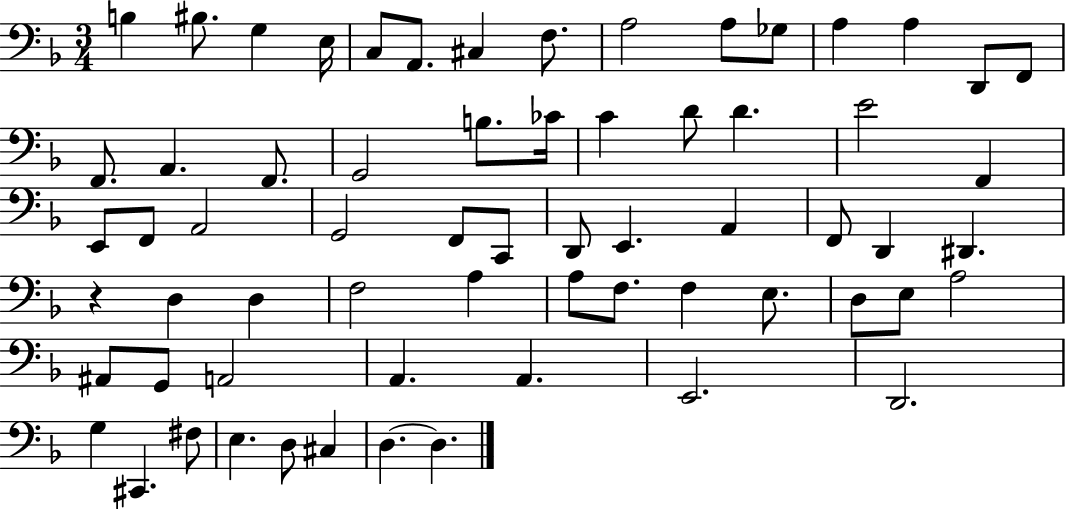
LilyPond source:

{
  \clef bass
  \numericTimeSignature
  \time 3/4
  \key f \major
  b4 bis8. g4 e16 | c8 a,8. cis4 f8. | a2 a8 ges8 | a4 a4 d,8 f,8 | \break f,8. a,4. f,8. | g,2 b8. ces'16 | c'4 d'8 d'4. | e'2 f,4 | \break e,8 f,8 a,2 | g,2 f,8 c,8 | d,8 e,4. a,4 | f,8 d,4 dis,4. | \break r4 d4 d4 | f2 a4 | a8 f8. f4 e8. | d8 e8 a2 | \break ais,8 g,8 a,2 | a,4. a,4. | e,2. | d,2. | \break g4 cis,4. fis8 | e4. d8 cis4 | d4.~ d4. | \bar "|."
}